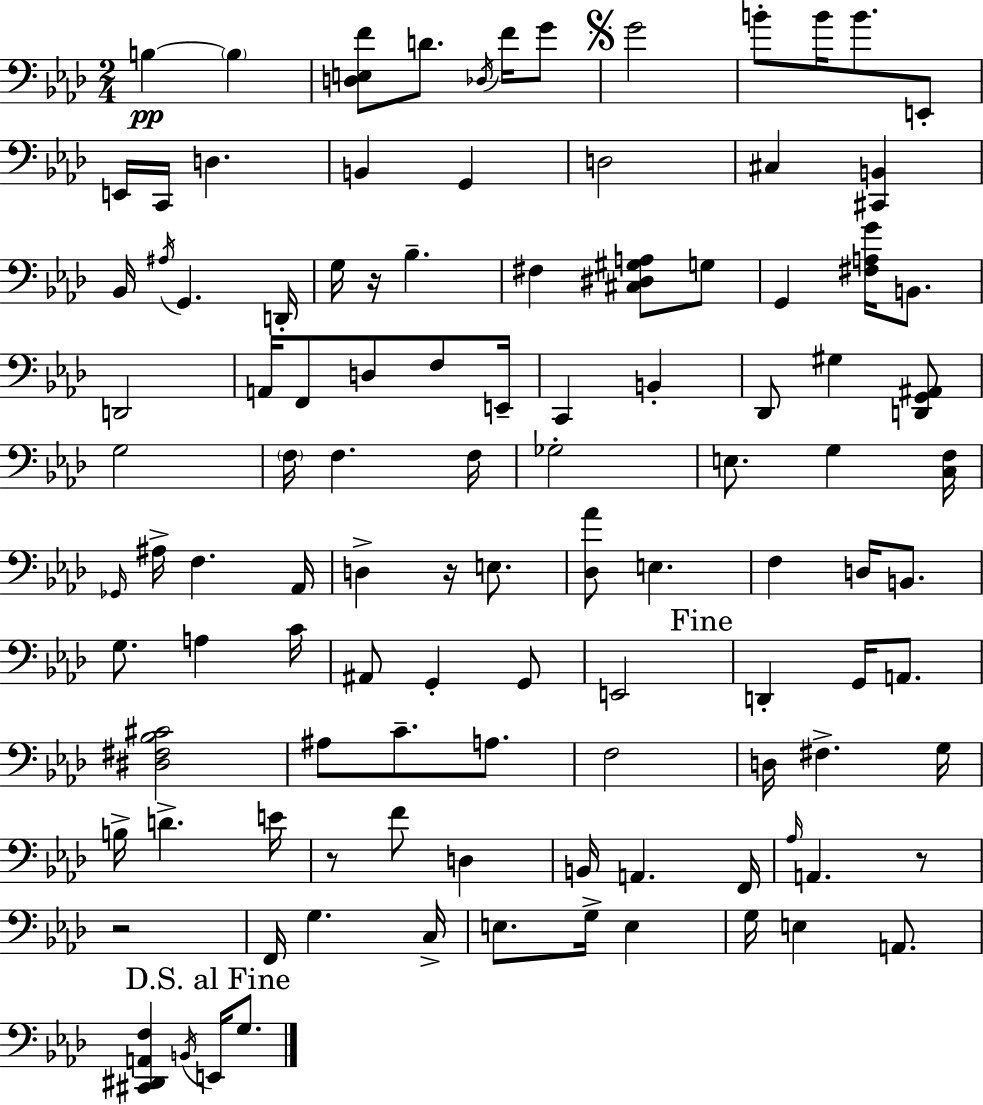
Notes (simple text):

B3/q B3/q [D3,E3,F4]/e D4/e. {Db3/s} F4/s G4/e G4/h B4/e B4/s B4/e. E2/e E2/s C2/s D3/q. B2/q G2/q D3/h C#3/q [C#2,B2]/q Bb2/s {A#3/s} G2/q. D2/s G3/s R/s Bb3/q. F#3/q [C#3,D#3,G#3,A3]/e G3/e G2/q [F#3,A3,G4]/s B2/e. D2/h A2/s F2/e D3/e F3/e E2/s C2/q B2/q Db2/e G#3/q [D2,G2,A#2]/e G3/h F3/s F3/q. F3/s Gb3/h E3/e. G3/q [C3,F3]/s {Gb2/s} A#3/s F3/q. Ab2/s D3/q R/s E3/e. [Db3,Ab4]/e E3/q. F3/q D3/s B2/e. G3/e. A3/q C4/s A#2/e G2/q G2/e E2/h D2/q G2/s A2/e. [D#3,F#3,Bb3,C#4]/h A#3/e C4/e. A3/e. F3/h D3/s F#3/q. G3/s B3/s D4/q. E4/s R/e F4/e D3/q B2/s A2/q. F2/s {Ab3/s} A2/q. R/e R/h F2/s G3/q. C3/s E3/e. G3/s E3/q G3/s E3/q A2/e. [C#2,D#2,A2,F3]/q {B2/s} E2/s G3/e.